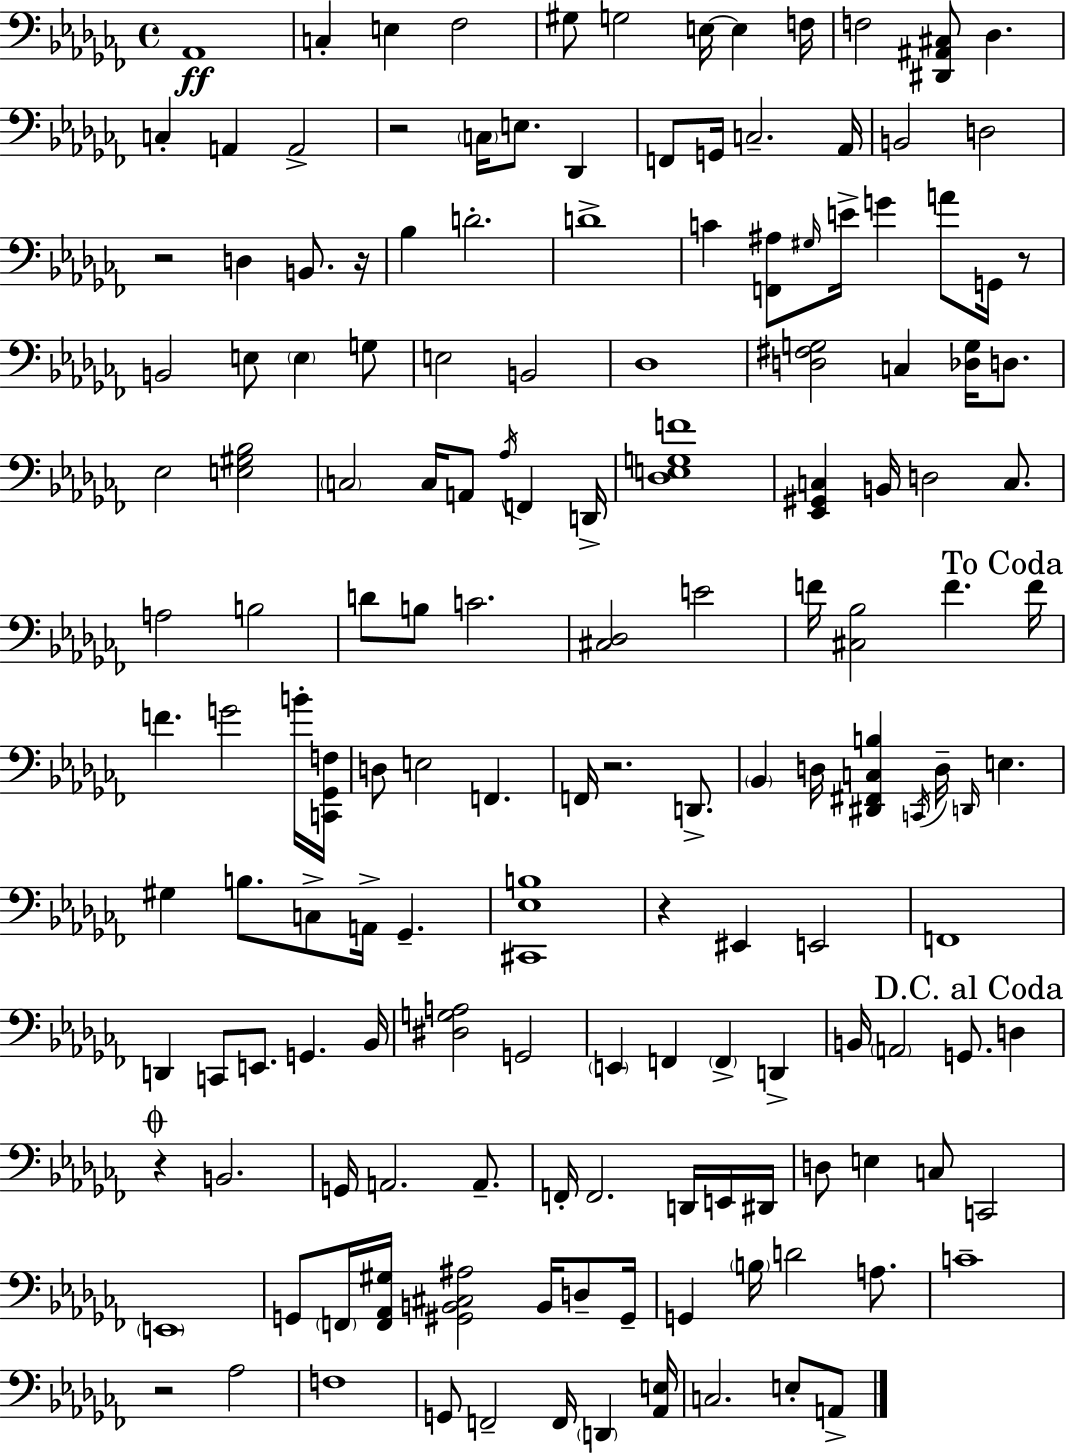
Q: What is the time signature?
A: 4/4